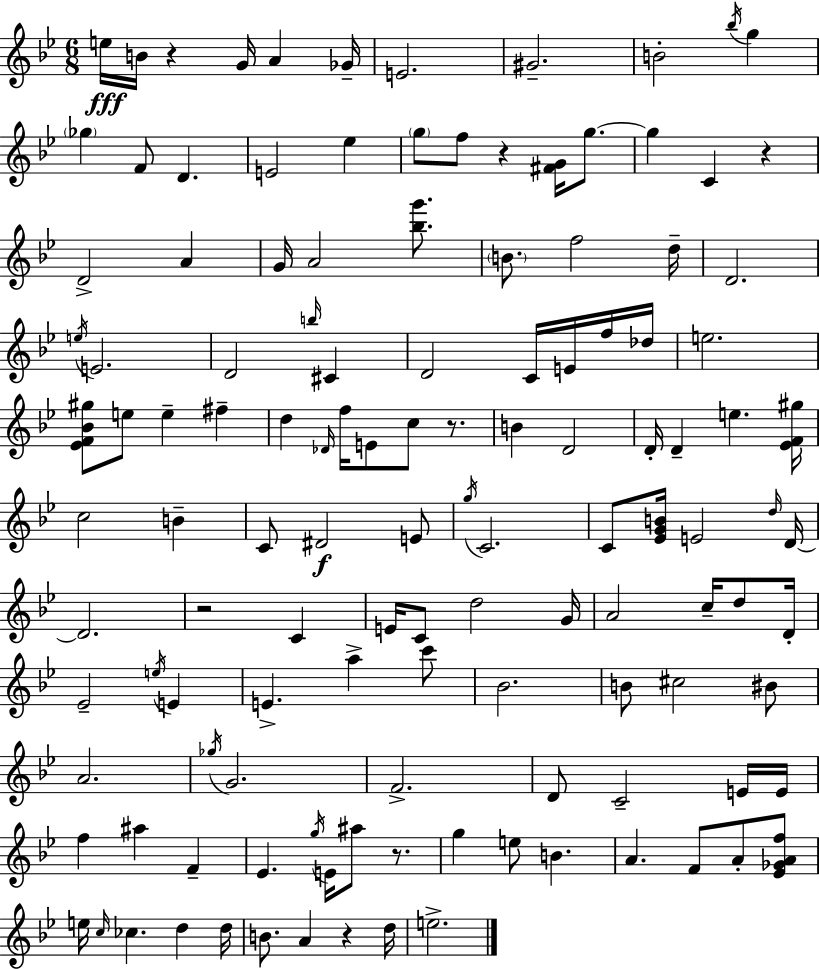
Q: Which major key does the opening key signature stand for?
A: Bb major